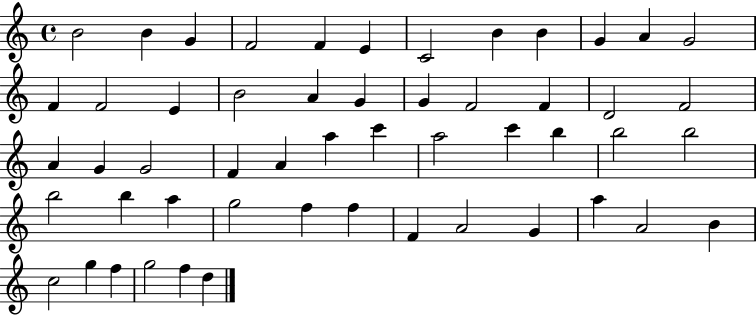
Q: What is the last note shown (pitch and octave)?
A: D5